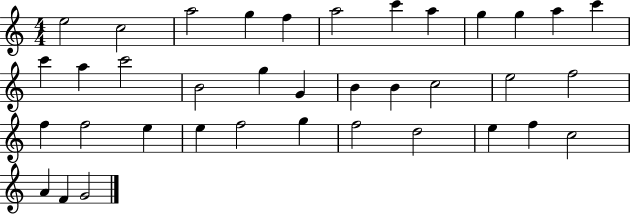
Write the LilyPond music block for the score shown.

{
  \clef treble
  \numericTimeSignature
  \time 4/4
  \key c \major
  e''2 c''2 | a''2 g''4 f''4 | a''2 c'''4 a''4 | g''4 g''4 a''4 c'''4 | \break c'''4 a''4 c'''2 | b'2 g''4 g'4 | b'4 b'4 c''2 | e''2 f''2 | \break f''4 f''2 e''4 | e''4 f''2 g''4 | f''2 d''2 | e''4 f''4 c''2 | \break a'4 f'4 g'2 | \bar "|."
}